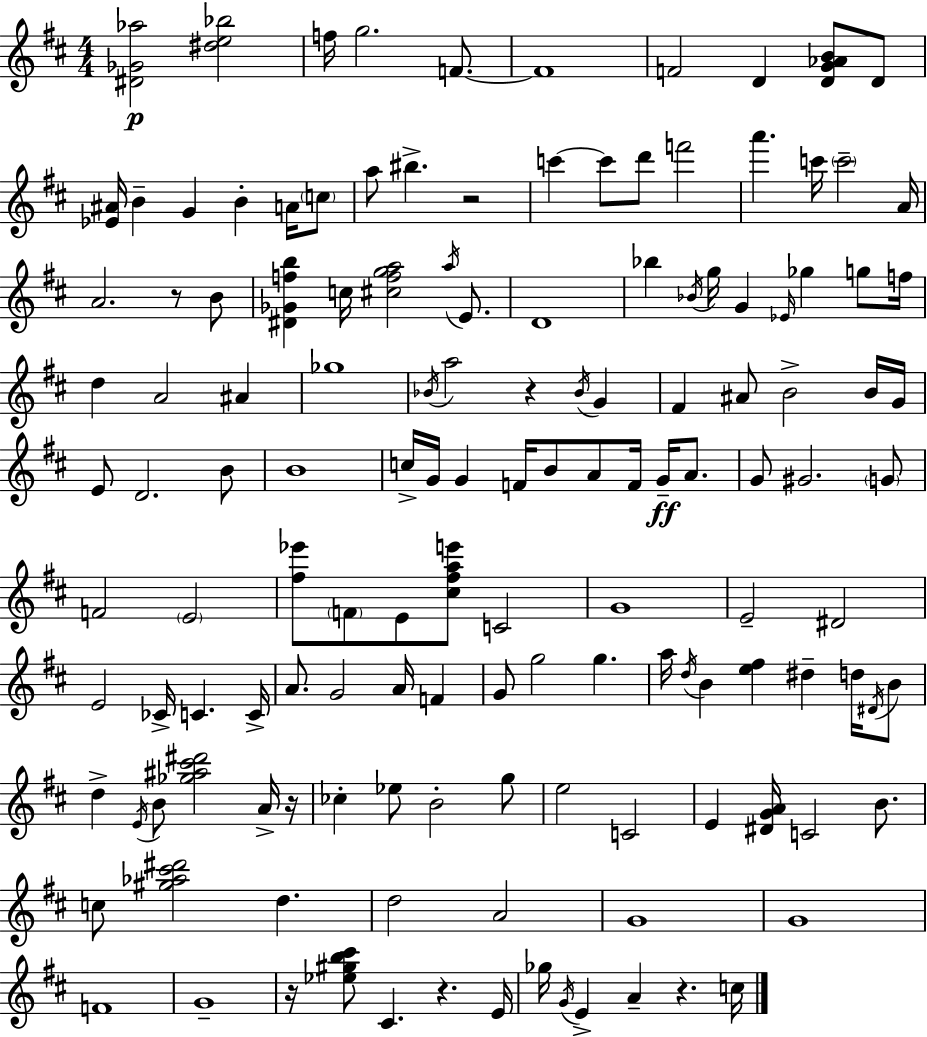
[D#4,Gb4,Ab5]/h [D#5,E5,Bb5]/h F5/s G5/h. F4/e. F4/w F4/h D4/q [D4,G4,Ab4,B4]/e D4/e [Eb4,A#4]/s B4/q G4/q B4/q A4/s C5/e A5/e B#5/q. R/h C6/q C6/e D6/e F6/h A6/q. C6/s C6/h A4/s A4/h. R/e B4/e [D#4,Gb4,F5,B5]/q C5/s [C#5,F5,G5,A5]/h {A5/s} E4/e. D4/w Bb5/q {Bb4/s} G5/s G4/q {Eb4/s} Gb5/q G5/e F5/s D5/q A4/h A#4/q Gb5/w {Bb4/s} A5/h R/q {Bb4/s} G4/q F#4/q A#4/e B4/h B4/s G4/s E4/e D4/h. B4/e B4/w C5/s G4/s G4/q F4/s B4/e A4/e F4/s G4/s A4/e. G4/e G#4/h. G4/e F4/h E4/h [F#5,Eb6]/e F4/e E4/e [C#5,F#5,A5,E6]/e C4/h G4/w E4/h D#4/h E4/h Cb4/s C4/q. C4/s A4/e. G4/h A4/s F4/q G4/e G5/h G5/q. A5/s {D5/s} B4/q [E5,F#5]/q D#5/q D5/s {D#4/s} B4/e D5/q {E4/s} B4/e [Gb5,A#5,C#6,D#6]/h A4/s R/s Cb5/q Eb5/e B4/h G5/e E5/h C4/h E4/q [D#4,G4,A4]/s C4/h B4/e. C5/e [G#5,Ab5,C#6,D#6]/h D5/q. D5/h A4/h G4/w G4/w F4/w G4/w R/s [Eb5,G#5,B5,C#6]/e C#4/q. R/q. E4/s Gb5/s {G4/s} E4/q A4/q R/q. C5/s